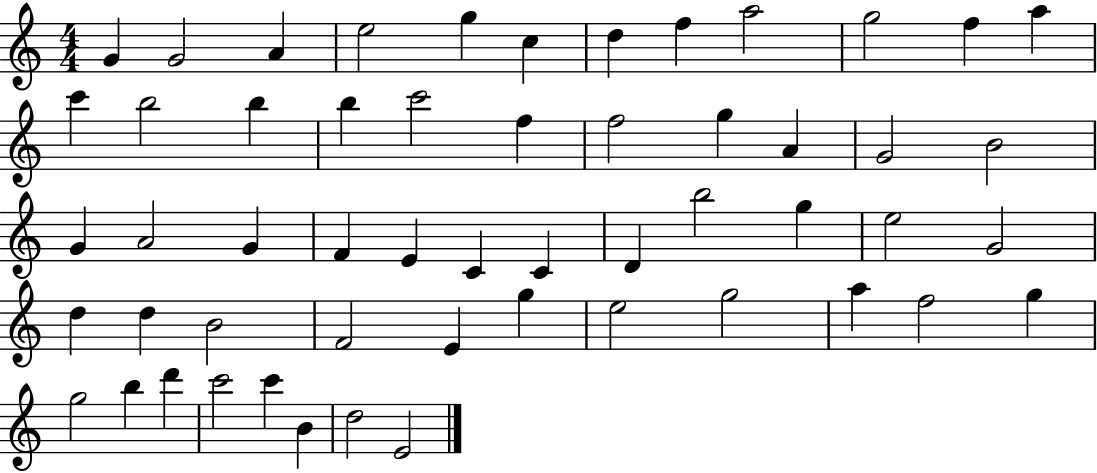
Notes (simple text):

G4/q G4/h A4/q E5/h G5/q C5/q D5/q F5/q A5/h G5/h F5/q A5/q C6/q B5/h B5/q B5/q C6/h F5/q F5/h G5/q A4/q G4/h B4/h G4/q A4/h G4/q F4/q E4/q C4/q C4/q D4/q B5/h G5/q E5/h G4/h D5/q D5/q B4/h F4/h E4/q G5/q E5/h G5/h A5/q F5/h G5/q G5/h B5/q D6/q C6/h C6/q B4/q D5/h E4/h